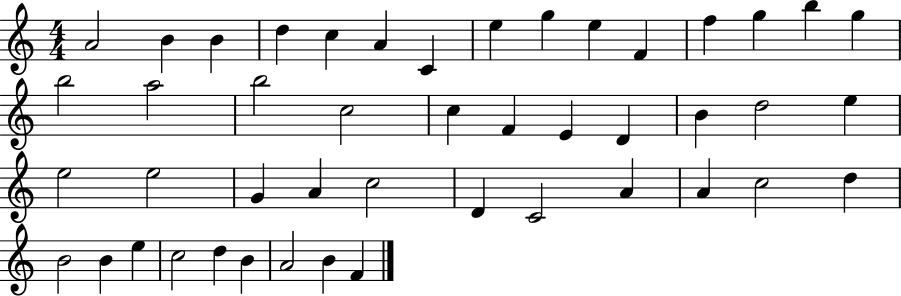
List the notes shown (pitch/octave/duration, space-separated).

A4/h B4/q B4/q D5/q C5/q A4/q C4/q E5/q G5/q E5/q F4/q F5/q G5/q B5/q G5/q B5/h A5/h B5/h C5/h C5/q F4/q E4/q D4/q B4/q D5/h E5/q E5/h E5/h G4/q A4/q C5/h D4/q C4/h A4/q A4/q C5/h D5/q B4/h B4/q E5/q C5/h D5/q B4/q A4/h B4/q F4/q